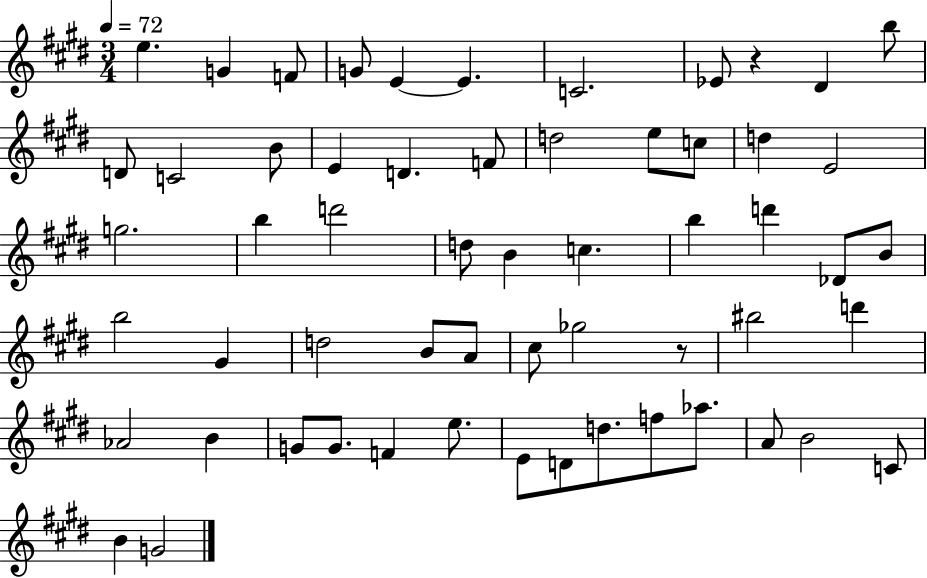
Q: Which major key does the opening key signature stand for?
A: E major